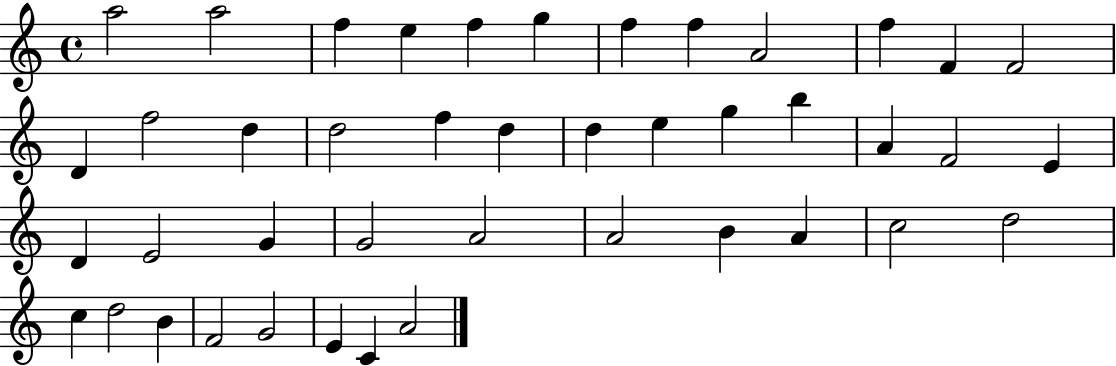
A5/h A5/h F5/q E5/q F5/q G5/q F5/q F5/q A4/h F5/q F4/q F4/h D4/q F5/h D5/q D5/h F5/q D5/q D5/q E5/q G5/q B5/q A4/q F4/h E4/q D4/q E4/h G4/q G4/h A4/h A4/h B4/q A4/q C5/h D5/h C5/q D5/h B4/q F4/h G4/h E4/q C4/q A4/h